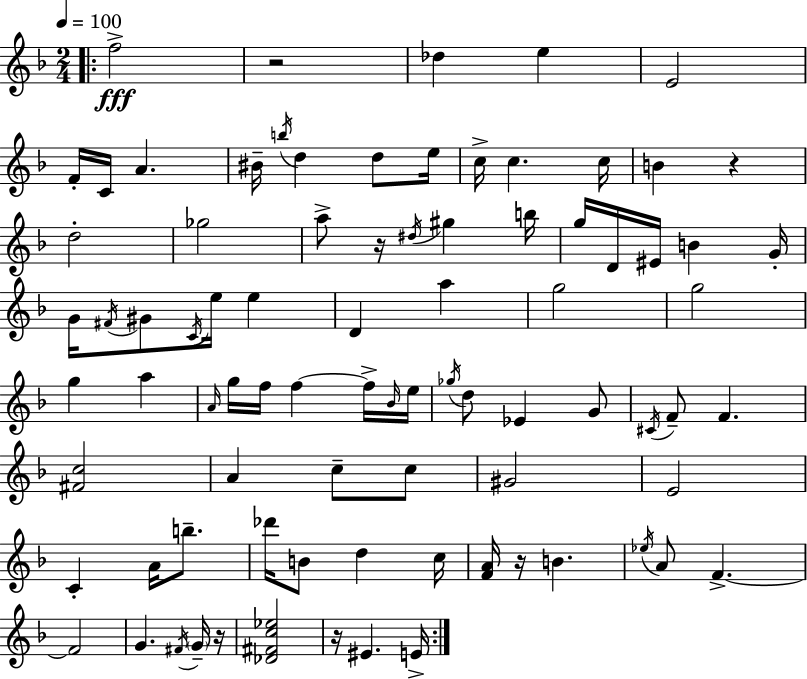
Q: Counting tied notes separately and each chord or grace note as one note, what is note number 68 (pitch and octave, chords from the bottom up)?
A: B4